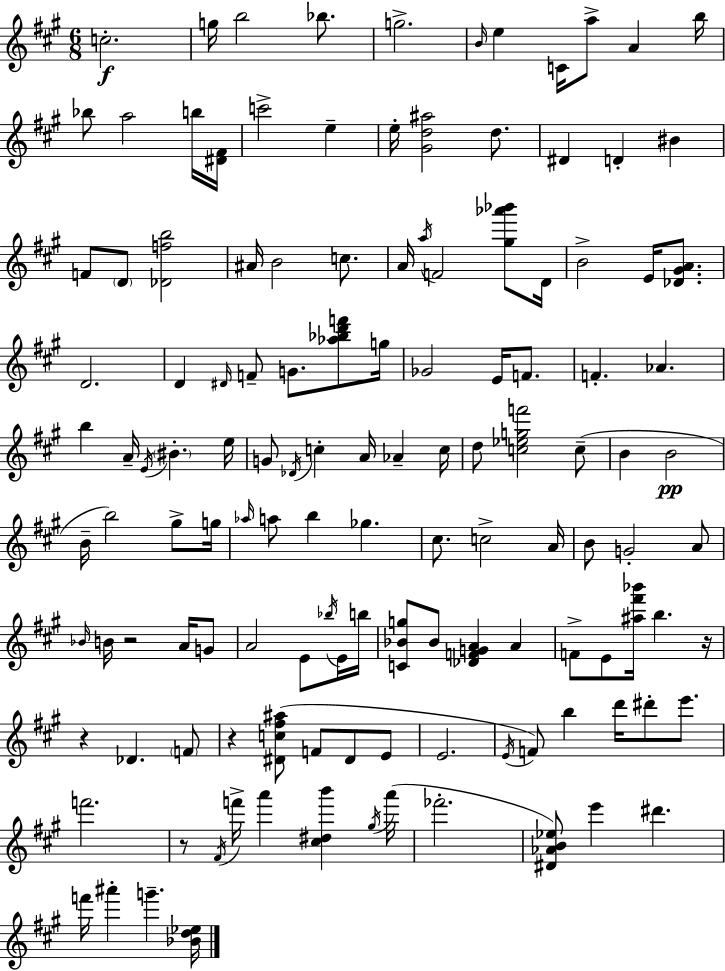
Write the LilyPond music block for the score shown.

{
  \clef treble
  \numericTimeSignature
  \time 6/8
  \key a \major
  c''2.-.\f | g''16 b''2 bes''8. | g''2.-> | \grace { b'16 } e''4 c'16 a''8-> a'4 b''16 | \break bes''8 a''2 b''16 <dis' fis'>16 | c'''2-> e''4-- | e''16-. <gis' d'' ais''>2 d''8. | dis'4 d'4-. bis'4 | \break f'8 \parenthesize d'8 <des' f'' b''>2 | ais'16 b'2 c''8. | a'16 \acciaccatura { a''16 } f'2 <gis'' aes''' bes'''>8 d'16 | b'2-> e'16 <des' gis' a'>8. | \break d'2. | d'4 \grace { dis'16 } f'8-- g'8. <aes'' bes'' d''' f'''>8 g''16 | ges'2 e'16 f'8. | f'4.-. aes'4. | \break b''4 a'16-- \acciaccatura { e'16 } \parenthesize bis'4.-. e''16 | g'8 \acciaccatura { des'16 } c''4-. a'16 aes'4-- c''16 | d''8 <c'' ees'' g'' f'''>2 c''8--( | b'4 b'2\pp | \break b'16-- b''2) gis''8-> g''16 | \grace { aes''16 } a''8 b''4 ges''4. | cis''8. c''2-> a'16 | b'8 g'2-. a'8 | \break \grace { bes'16 } b'16 r2 a'16 g'8 | a'2 e'8 \acciaccatura { bes''16 } e'16 b''16 | <c' bes' g''>8 bes'8 <des' f' g' a'>4 a'4 | f'8-> e'8 <ais'' fis''' bes'''>16 b''4. r16 | \break r4 des'4. \parenthesize f'8 | r4 <dis' c'' fis'' ais''>8( f'8 dis'8 e'8 | e'2. | \acciaccatura { e'16 }) f'8 b''4 d'''16 dis'''8-. e'''8. | \break f'''2. | r8 \acciaccatura { fis'16 } f'''16-> a'''4 <cis'' dis'' b'''>4 \acciaccatura { gis''16 }( a'''16 | fes'''2.-. | <dis' aes' b' ees''>8) e'''4 dis'''4. | \break f'''16 ais'''4-. g'''4.-- <bes' d'' ees''>16 | \bar "|."
}